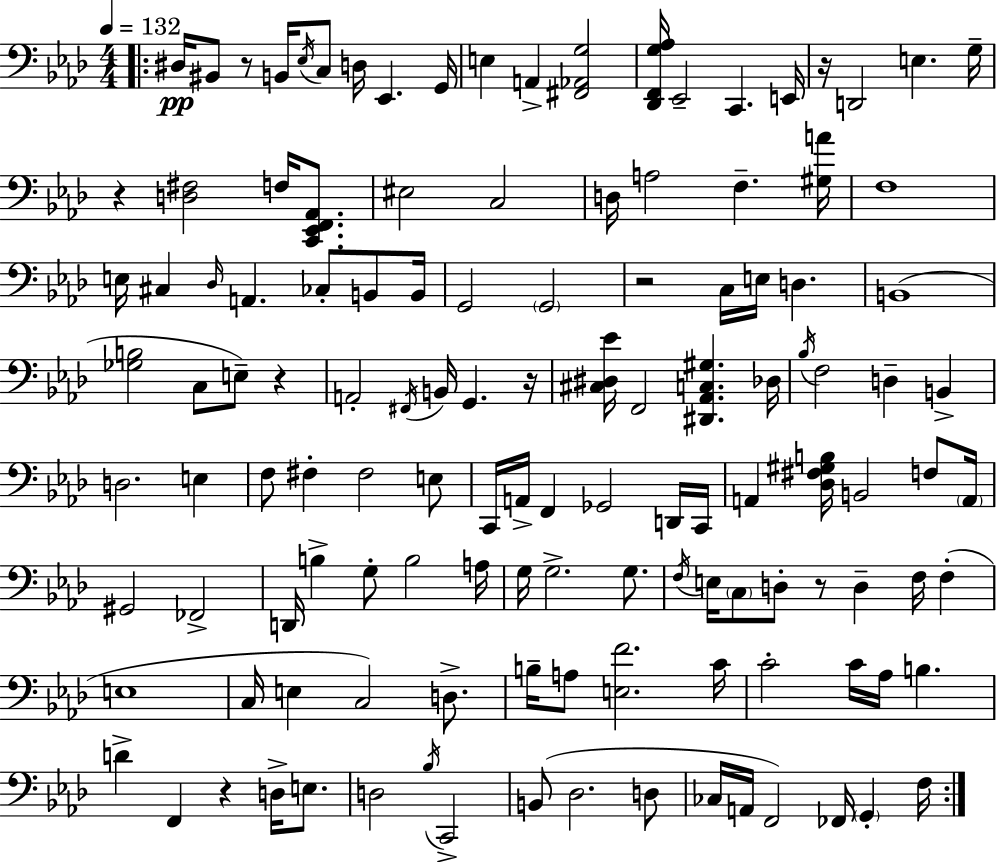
D#3/s B#2/e R/e B2/s {Eb3/s} C3/e D3/s Eb2/q. G2/s E3/q A2/q [F#2,Ab2,G3]/h [Db2,F2,G3,Ab3]/s Eb2/h C2/q. E2/s R/s D2/h E3/q. G3/s R/q [D3,F#3]/h F3/s [C2,Eb2,F2,Ab2]/e. E#3/h C3/h D3/s A3/h F3/q. [G#3,A4]/s F3/w E3/s C#3/q {Db3/s} A2/q. Cb3/e B2/e B2/s G2/h G2/h R/h C3/s E3/s D3/q. B2/w [Gb3,B3]/h C3/e E3/e R/q A2/h {F#2/s} B2/s G2/q. R/s [C#3,D#3,Eb4]/s F2/h [D#2,Ab2,C3,G#3]/q. Db3/s {Bb3/s} F3/h D3/q B2/q D3/h. E3/q F3/e F#3/q F#3/h E3/e C2/s A2/s F2/q Gb2/h D2/s C2/s A2/q [Db3,F#3,G#3,B3]/s B2/h F3/e A2/s G#2/h Fb2/h D2/s B3/q G3/e B3/h A3/s G3/s G3/h. G3/e. {F3/s} E3/s C3/e D3/e R/e D3/q F3/s F3/q E3/w C3/s E3/q C3/h D3/e. B3/s A3/e [E3,F4]/h. C4/s C4/h C4/s Ab3/s B3/q. D4/q F2/q R/q D3/s E3/e. D3/h {Bb3/s} C2/h B2/e Db3/h. D3/e Cb3/s A2/s F2/h Fb2/s G2/q F3/s